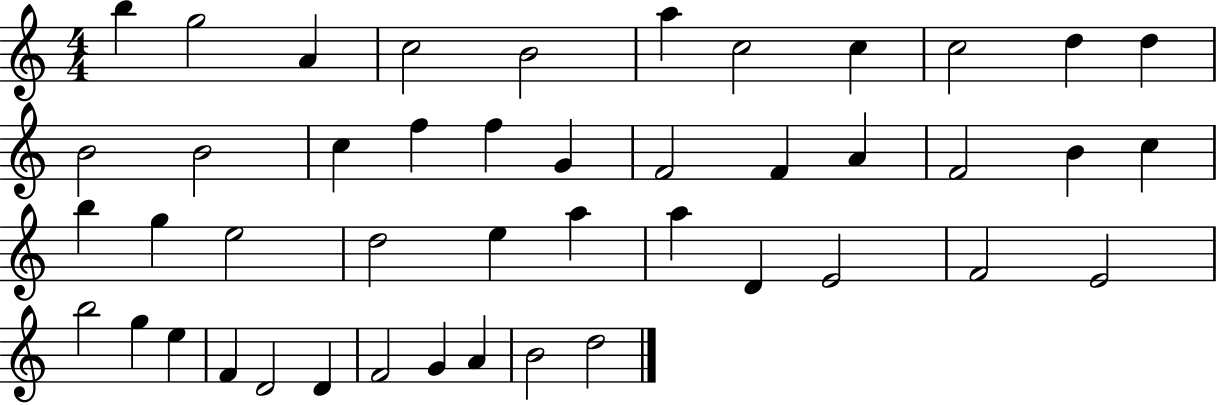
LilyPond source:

{
  \clef treble
  \numericTimeSignature
  \time 4/4
  \key c \major
  b''4 g''2 a'4 | c''2 b'2 | a''4 c''2 c''4 | c''2 d''4 d''4 | \break b'2 b'2 | c''4 f''4 f''4 g'4 | f'2 f'4 a'4 | f'2 b'4 c''4 | \break b''4 g''4 e''2 | d''2 e''4 a''4 | a''4 d'4 e'2 | f'2 e'2 | \break b''2 g''4 e''4 | f'4 d'2 d'4 | f'2 g'4 a'4 | b'2 d''2 | \break \bar "|."
}